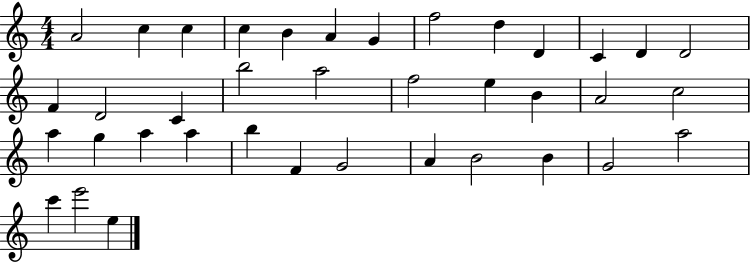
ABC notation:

X:1
T:
M:4/4
L:1/8
K:C
A4 c2 c2 | c2 B2 A2 G2 | f4 d2 D2 | C2 D2 D4 |
F2 D4 C2 | b4 a4 | f4 e2 B2 | A4 c4 |
a2 g2 a2 a2 | b2 F2 G4 | A2 B4 B2 | G4 a4 |
c'2 e'4 e2 |]